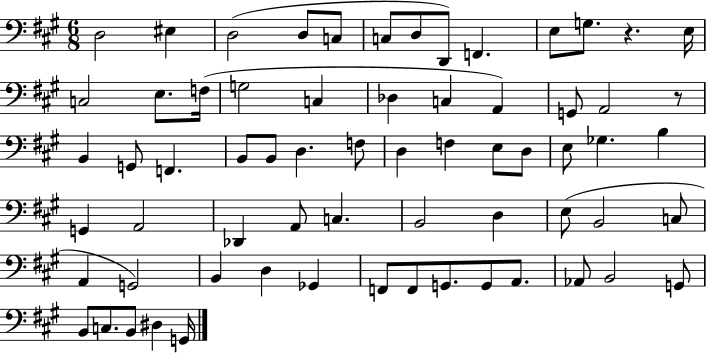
{
  \clef bass
  \numericTimeSignature
  \time 6/8
  \key a \major
  d2 eis4 | d2( d8 c8 | c8 d8 d,8) f,4. | e8 g8. r4. e16 | \break c2 e8. f16( | g2 c4 | des4 c4 a,4) | g,8 a,2 r8 | \break b,4 g,8 f,4. | b,8 b,8 d4. f8 | d4 f4 e8 d8 | e8 ges4. b4 | \break g,4 a,2 | des,4 a,8 c4. | b,2 d4 | e8( b,2 c8 | \break a,4 g,2) | b,4 d4 ges,4 | f,8 f,8 g,8. g,8 a,8. | aes,8 b,2 g,8 | \break b,8 c8. b,8 dis4 g,16 | \bar "|."
}